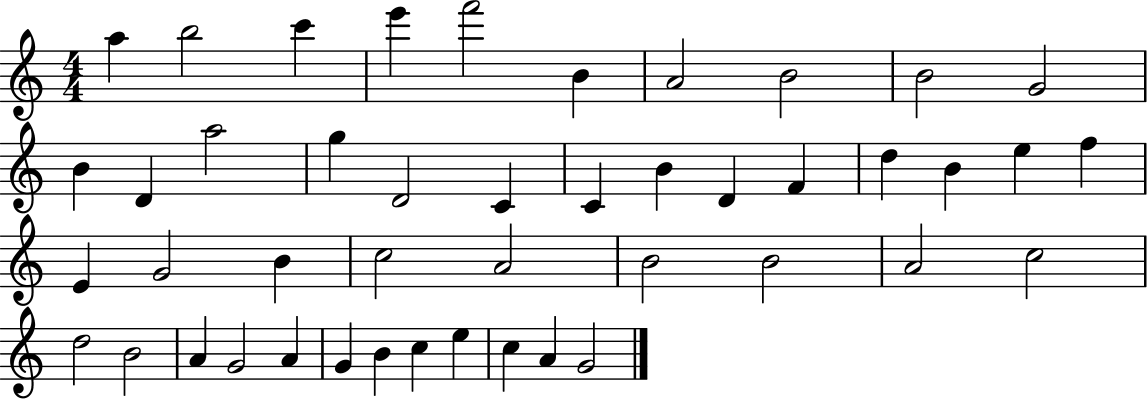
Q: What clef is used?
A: treble